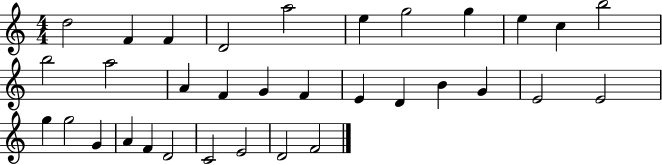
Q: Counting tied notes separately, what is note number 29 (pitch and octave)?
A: D4